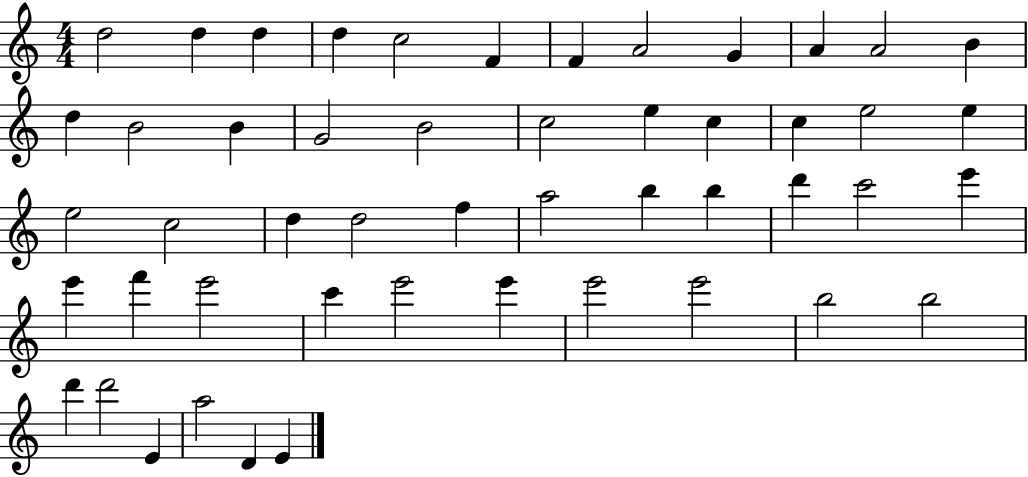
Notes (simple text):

D5/h D5/q D5/q D5/q C5/h F4/q F4/q A4/h G4/q A4/q A4/h B4/q D5/q B4/h B4/q G4/h B4/h C5/h E5/q C5/q C5/q E5/h E5/q E5/h C5/h D5/q D5/h F5/q A5/h B5/q B5/q D6/q C6/h E6/q E6/q F6/q E6/h C6/q E6/h E6/q E6/h E6/h B5/h B5/h D6/q D6/h E4/q A5/h D4/q E4/q